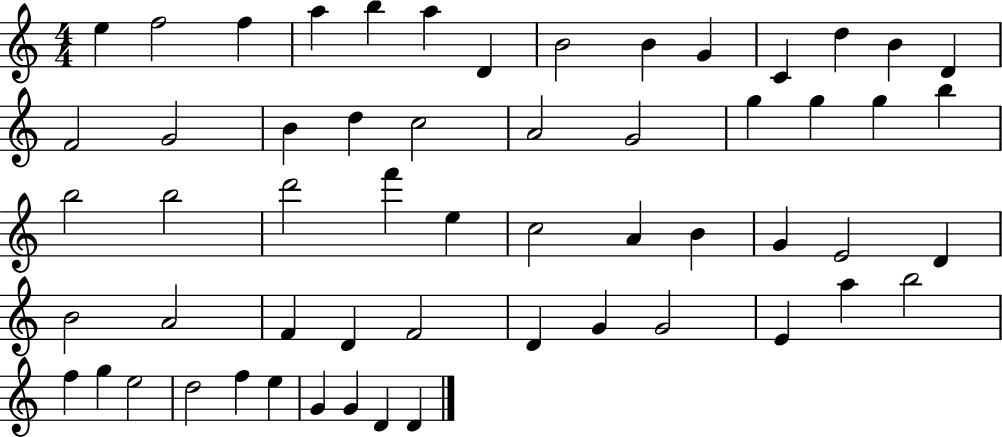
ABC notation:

X:1
T:
M:4/4
L:1/8
K:C
e2 f4 f2 | a2 b2 a2 D2 | B4 B2 G2 | C2 d2 B2 D2 |
F4 G4 | B2 d2 c4 | A4 G4 | g2 g2 g2 b2 |
b4 b4 | d'4 f'2 e2 | c4 A2 B2 | G2 E4 D2 |
B4 A4 | F2 D2 F4 | D2 G2 G4 | E2 a2 b4 |
f2 g2 e4 | d4 f2 e2 | G2 G2 D2 D2 |]